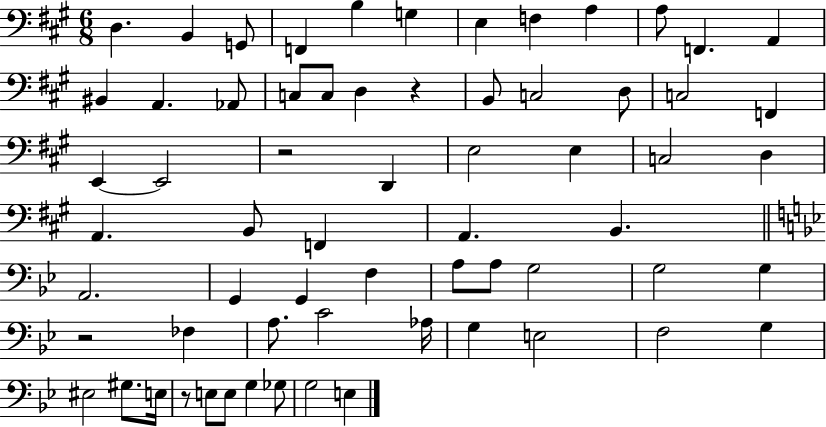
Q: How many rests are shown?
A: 4